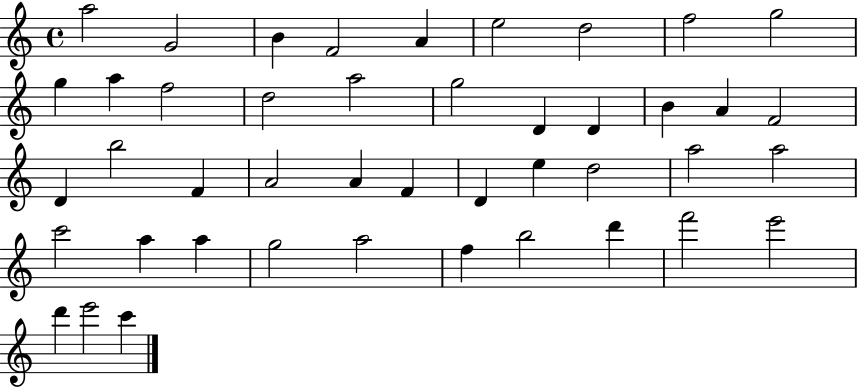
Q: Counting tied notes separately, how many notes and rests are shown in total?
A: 44